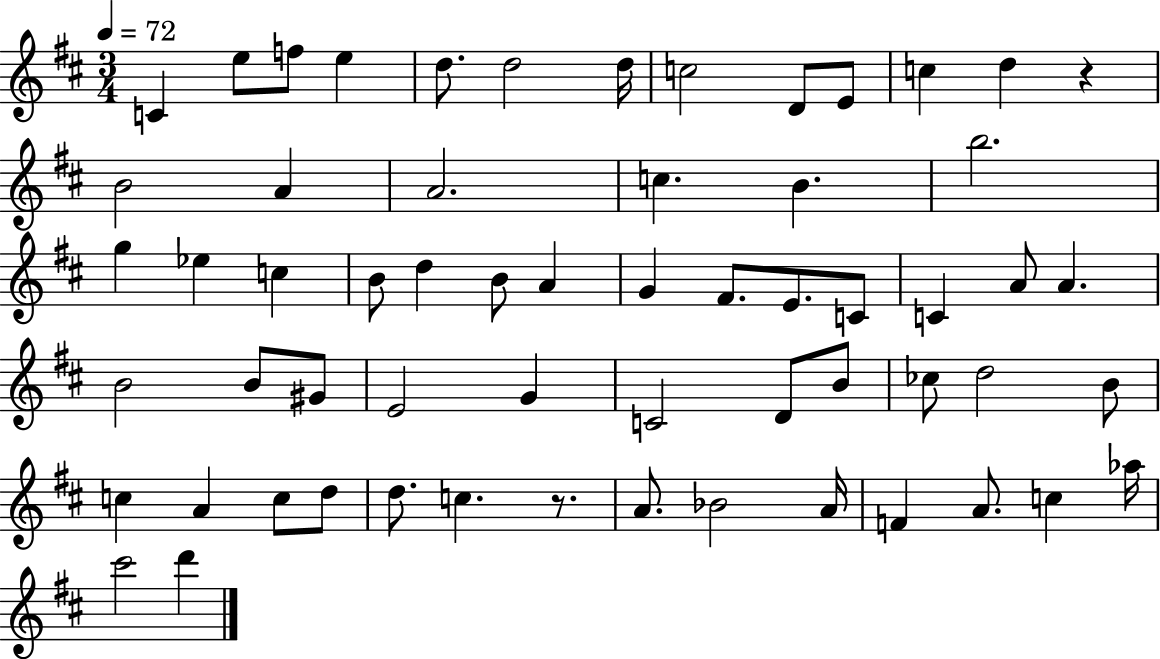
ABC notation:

X:1
T:
M:3/4
L:1/8
Q:1/4=72
K:D
=C2 e =f e2 | d3/2 d4 d/2 | =c4 D E | =c2 d2 z2 |
B4 A2 | A6 | =c3 B3 | b6 |
g2 _e2 =c2 | B d2 B A2 | G2 F3/2 E3/2 =C | =C2 A A3 |
B4 B ^G | E4 G2 | =C4 D B | _c d4 B |
=c2 A2 =c d | d3/2 =c3 z3/2 | A3/2 _B4 A/2 | =F2 A3/2 =c2 _a/2 |
c'4 d'2 |]